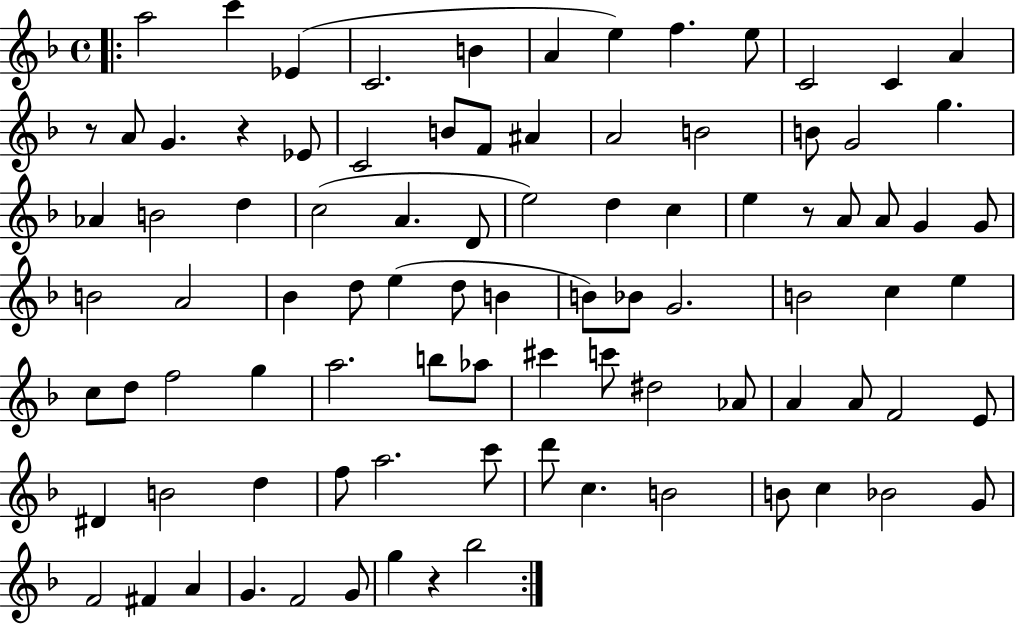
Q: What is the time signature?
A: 4/4